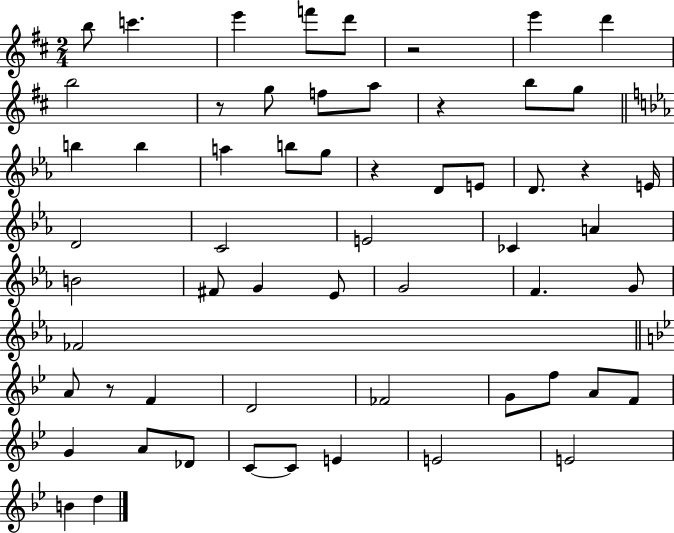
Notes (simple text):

B5/e C6/q. E6/q F6/e D6/e R/h E6/q D6/q B5/h R/e G5/e F5/e A5/e R/q B5/e G5/e B5/q B5/q A5/q B5/e G5/e R/q D4/e E4/e D4/e. R/q E4/s D4/h C4/h E4/h Cb4/q A4/q B4/h F#4/e G4/q Eb4/e G4/h F4/q. G4/e Fb4/h A4/e R/e F4/q D4/h Fb4/h G4/e F5/e A4/e F4/e G4/q A4/e Db4/e C4/e C4/e E4/q E4/h E4/h B4/q D5/q